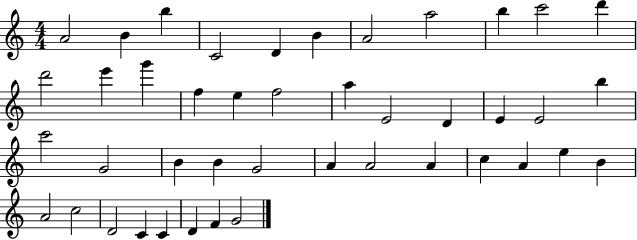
{
  \clef treble
  \numericTimeSignature
  \time 4/4
  \key c \major
  a'2 b'4 b''4 | c'2 d'4 b'4 | a'2 a''2 | b''4 c'''2 d'''4 | \break d'''2 e'''4 g'''4 | f''4 e''4 f''2 | a''4 e'2 d'4 | e'4 e'2 b''4 | \break c'''2 g'2 | b'4 b'4 g'2 | a'4 a'2 a'4 | c''4 a'4 e''4 b'4 | \break a'2 c''2 | d'2 c'4 c'4 | d'4 f'4 g'2 | \bar "|."
}